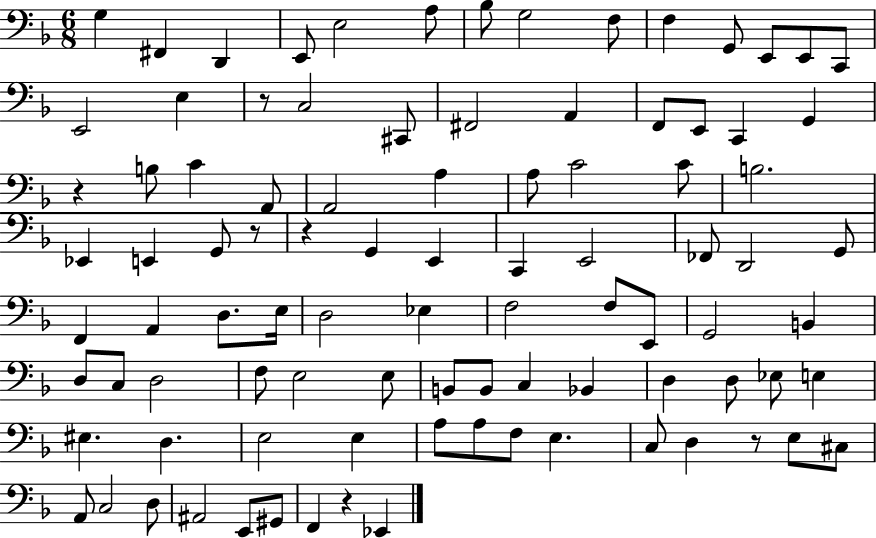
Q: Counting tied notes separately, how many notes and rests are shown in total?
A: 94